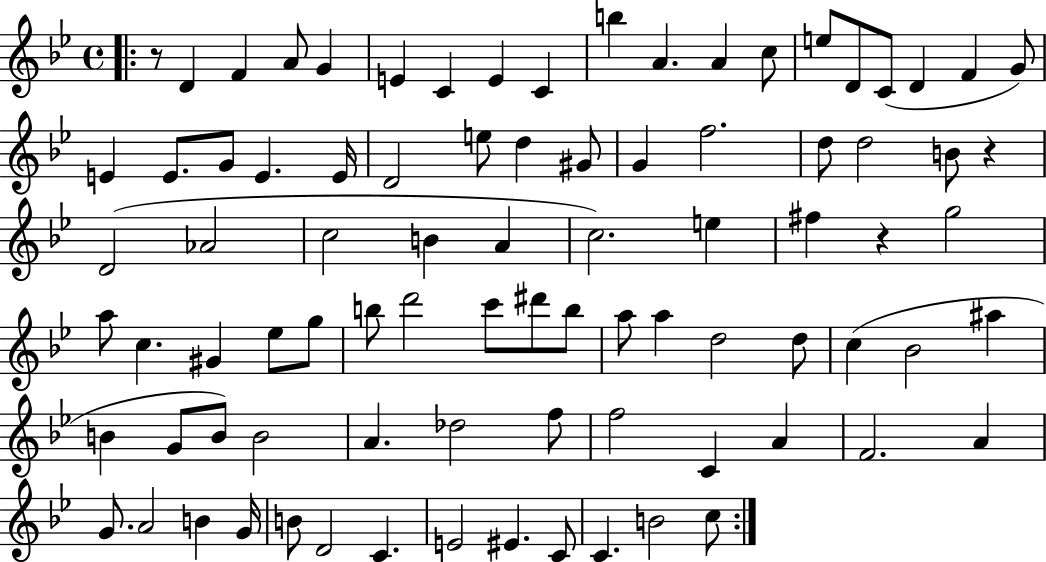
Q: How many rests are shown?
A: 3